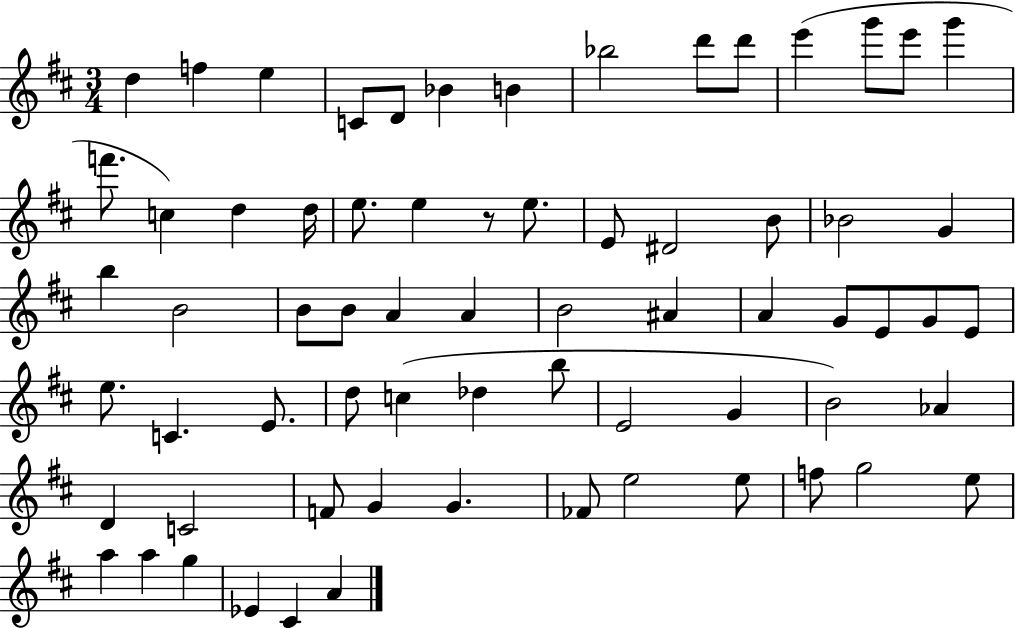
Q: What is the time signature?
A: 3/4